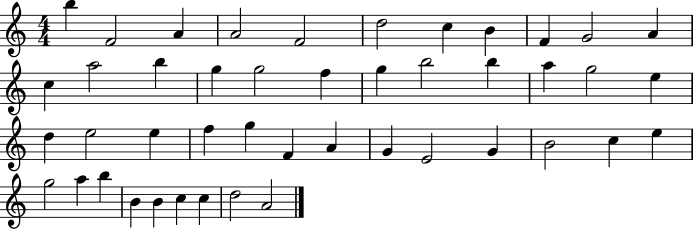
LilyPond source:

{
  \clef treble
  \numericTimeSignature
  \time 4/4
  \key c \major
  b''4 f'2 a'4 | a'2 f'2 | d''2 c''4 b'4 | f'4 g'2 a'4 | \break c''4 a''2 b''4 | g''4 g''2 f''4 | g''4 b''2 b''4 | a''4 g''2 e''4 | \break d''4 e''2 e''4 | f''4 g''4 f'4 a'4 | g'4 e'2 g'4 | b'2 c''4 e''4 | \break g''2 a''4 b''4 | b'4 b'4 c''4 c''4 | d''2 a'2 | \bar "|."
}